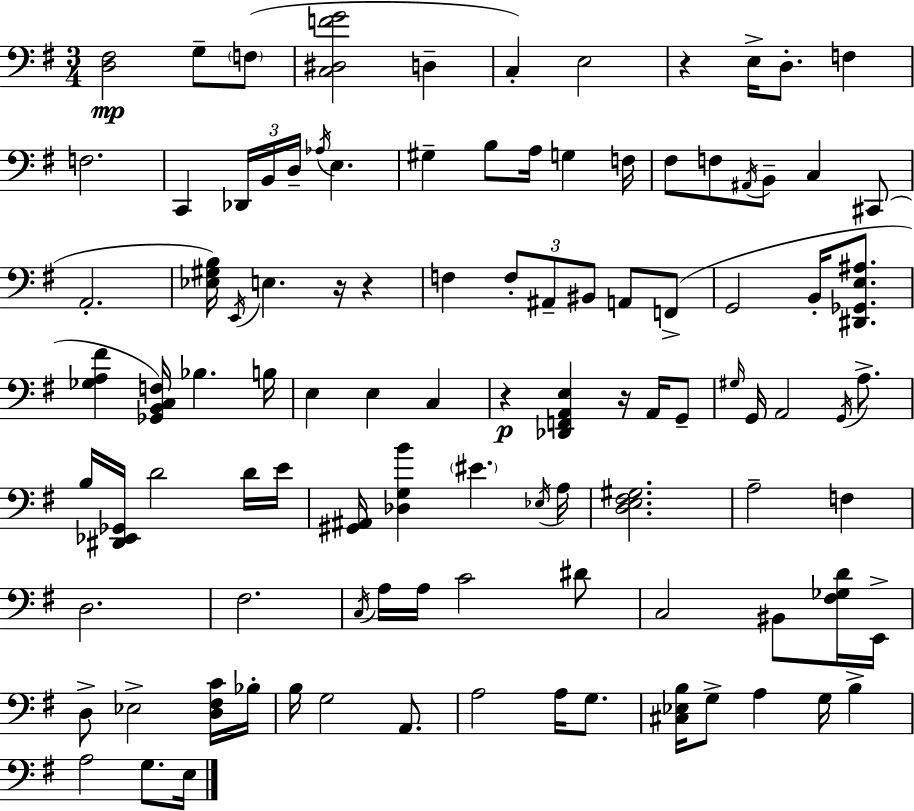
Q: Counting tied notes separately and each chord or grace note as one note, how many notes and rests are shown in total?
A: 103